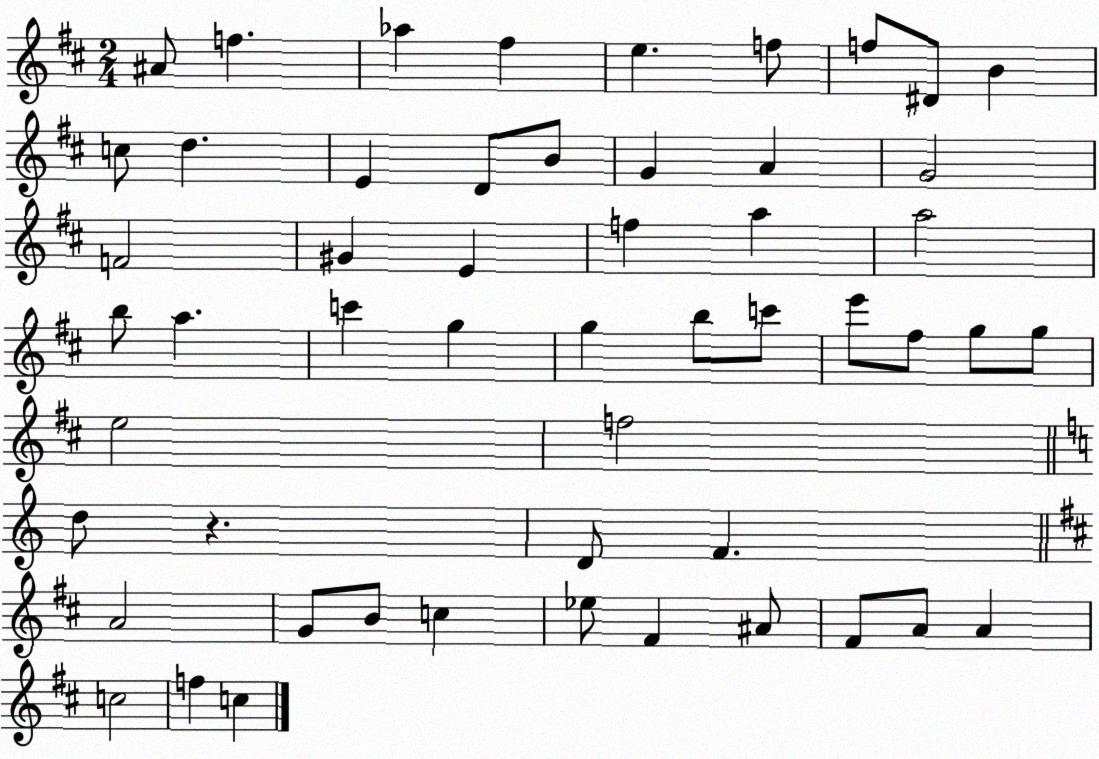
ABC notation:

X:1
T:
M:2/4
L:1/8
K:D
^A =f3 | _a2 f2 | e3 =f | =f ^D B2 |
=c d3 | E2 D B | G2 A2 | G4 |
=F4 | ^G2 E2 | =f2 a2 | a4 |
b a3 | =c'2 g2 | g2 b =c' | e' f g g |
e4 | =f4 ||
K:C
d z3 | D F3 ||
K:D
A4 | G B =c2 | _e F2 ^A | F A A2 |
=c4 | =f2 =c2 |]